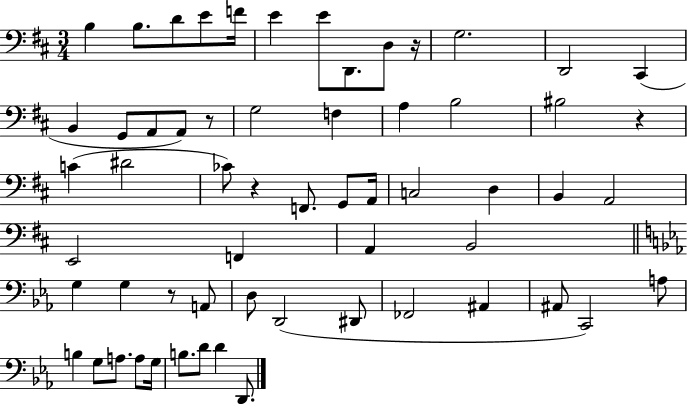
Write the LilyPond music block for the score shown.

{
  \clef bass
  \numericTimeSignature
  \time 3/4
  \key d \major
  b4 b8. d'8 e'8 f'16 | e'4 e'8 d,8. d8 r16 | g2. | d,2 cis,4( | \break b,4 g,8 a,8 a,8) r8 | g2 f4 | a4 b2 | bis2 r4 | \break c'4( dis'2 | ces'8) r4 f,8. g,8 a,16 | c2 d4 | b,4 a,2 | \break e,2 f,4 | a,4 b,2 | \bar "||" \break \key c \minor g4 g4 r8 a,8 | d8 d,2( dis,8 | fes,2 ais,4 | ais,8 c,2) a8 | \break b4 g8 a8. a8 g16 | b8. d'8 d'4 d,8. | \bar "|."
}